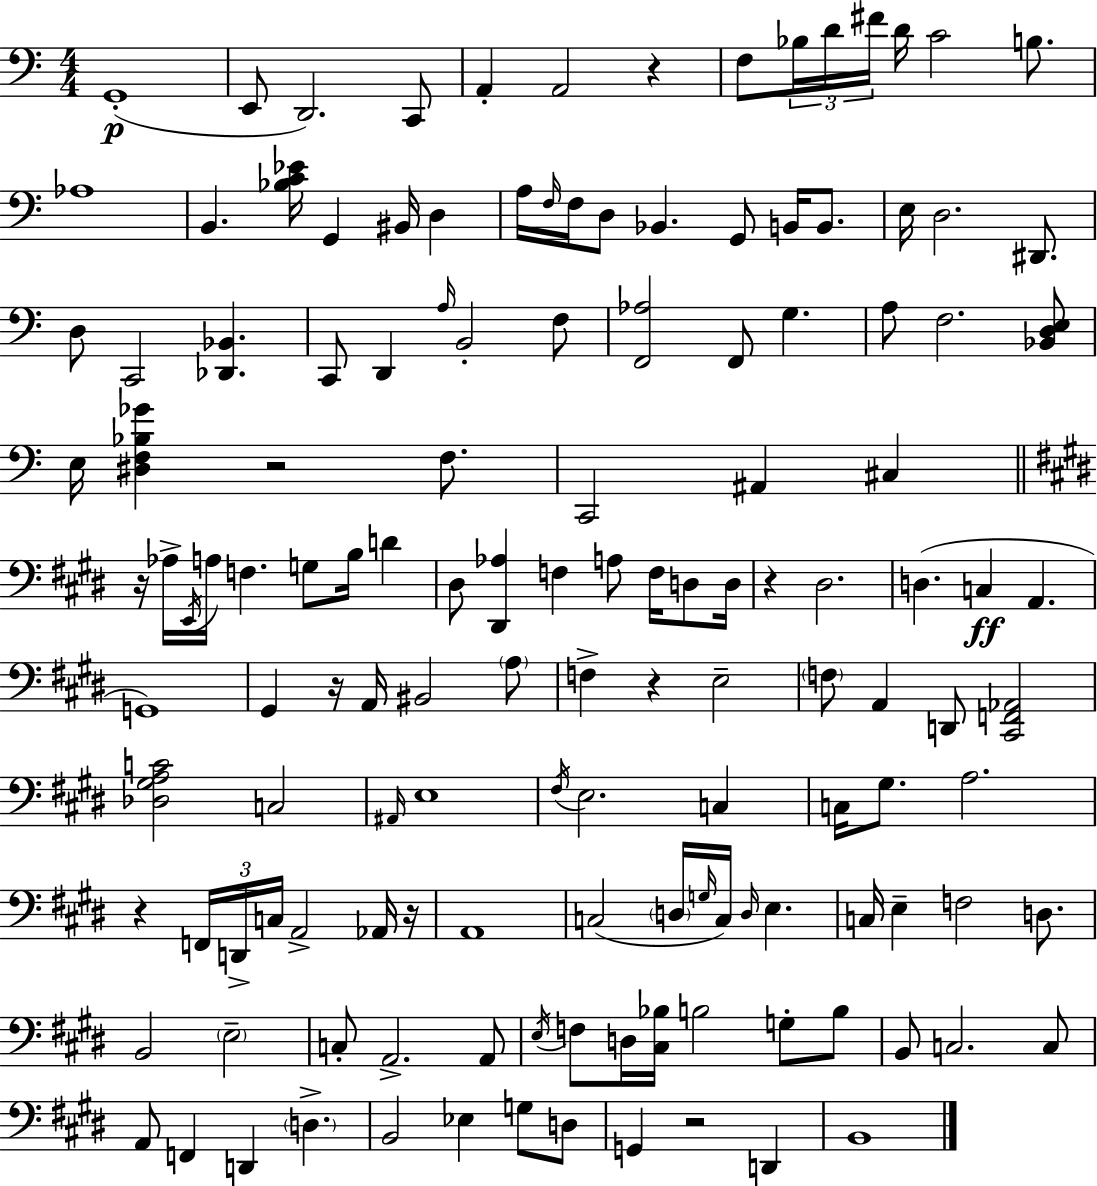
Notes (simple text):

G2/w E2/e D2/h. C2/e A2/q A2/h R/q F3/e 3(Bb3/s D4/s F#4/s) D4/s C4/h B3/e. Ab3/w B2/q. [Bb3,C4,Eb4]/s G2/q B#2/s D3/q A3/s {F3/s} F3/s D3/e Bb2/q. G2/e B2/s B2/e. E3/s D3/h. D#2/e. D3/e C2/h [Db2,Bb2]/q. C2/e D2/q {A3/s} B2/h F3/e [F2,Ab3]/h F2/e G3/q. A3/e F3/h. [Bb2,D3,E3]/e E3/s [D#3,F3,Bb3,Gb4]/q R/h F3/e. C2/h A#2/q C#3/q R/s Ab3/s {E2/s} A3/s F3/q. G3/e B3/s D4/q D#3/e [D#2,Ab3]/q F3/q A3/e F3/s D3/e D3/s R/q D#3/h. D3/q. C3/q A2/q. G2/w G#2/q R/s A2/s B#2/h A3/e F3/q R/q E3/h F3/e A2/q D2/e [C#2,F2,Ab2]/h [Db3,G#3,A3,C4]/h C3/h {A#2/s} E3/w {F#3/s} E3/h. C3/q C3/s G#3/e. A3/h. R/q 3(F2/s D2/s C3/s) A2/h Ab2/s R/s A2/w C3/h D3/s {G3/s} C3/s {D3/s} E3/q. C3/s E3/q F3/h D3/e. B2/h E3/h C3/e A2/h. A2/e {E3/s} F3/e D3/s [C#3,Bb3]/s B3/h G3/e B3/e B2/e C3/h. C3/e A2/e F2/q D2/q D3/q. B2/h Eb3/q G3/e D3/e G2/q R/h D2/q B2/w